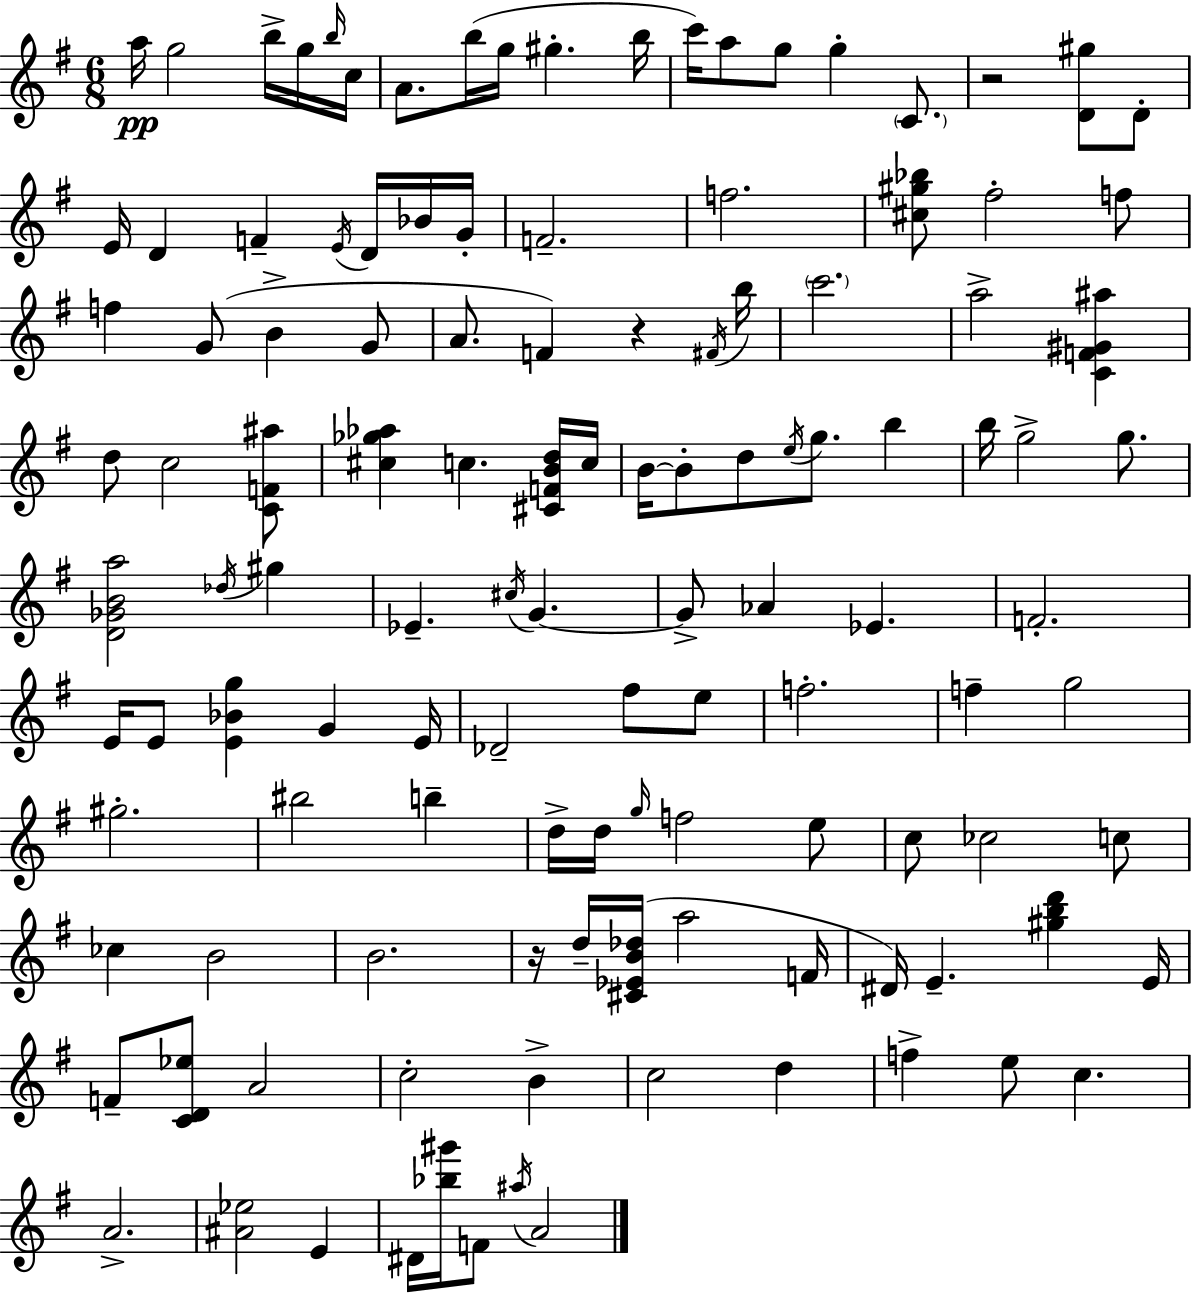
X:1
T:
M:6/8
L:1/8
K:Em
!pp!a/2 g4 !accent!b/2 g/2 {b/2} c/2 | A3/2 (b/2 g/2 .^g3 b/2 | c'/2) a g .g2 C3/2 | z4 [D^g] .D |
E/2 D2 !tenuto!=F2 {/E/2} D/2 _B/2 .G/2 | !tenuto!=F6 | =f6 | [^c^g_b] .f4 =f |
=f2 (G !accent!B2 G | A3/2 =F2) z2 {/^F/2} b/2 | c'6 | !accent!a4 [C=F^G^a]2 |
d c4 [C=F^a] | [^c_g_a]2 =c3 [^C=FBd]/2 =c/2 | B/2- .B d {/e/2} g3/2 b2 | b/2 !accent!g4 g3/2 |
[D_GBa]4 {/_d/2} ^g2 | !tenuto!_E3 {/^c/2} G3- | !accent!G _A2 _E3 | .=F6 |
E/2 E [E_Bg]2 G2 E/2 | !tenuto!_D4 f e | .=f6 | !tenuto!=f2 g4 |
.^g6 | ^b4 !tenuto!=b2 | !accent!d/2 d/2 {g/2} =f4 e | c _c4 =c |
_c2 B4 | B6 | z/2 !tenuto!d/2 ([^C_EB_d]/2 a4 =F/2 | ^D/2) !tenuto!E3 [^gb=d']2 E/2 |
!tenuto!=F [CD_e] A4 | .c4 !accent!B2 | c4 d2 | !accent!=f2 e c3 |
!accent!A6 | [^A_e]4 =E2 | ^D/2 [_b^g']/2 =F {/^a/2} =A4 |]